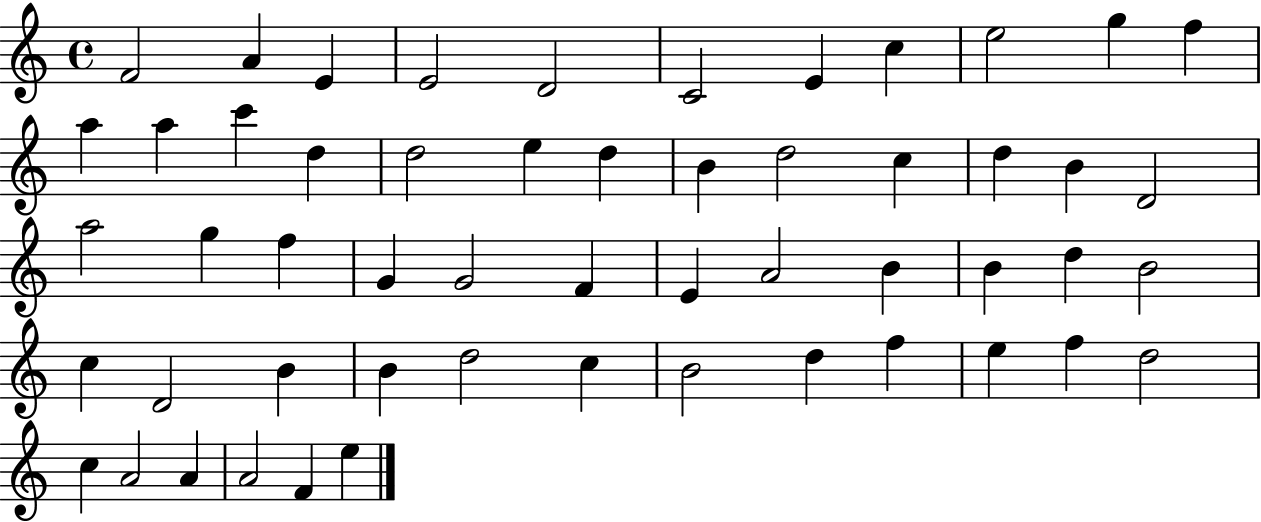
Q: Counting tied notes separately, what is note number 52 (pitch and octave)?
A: A4